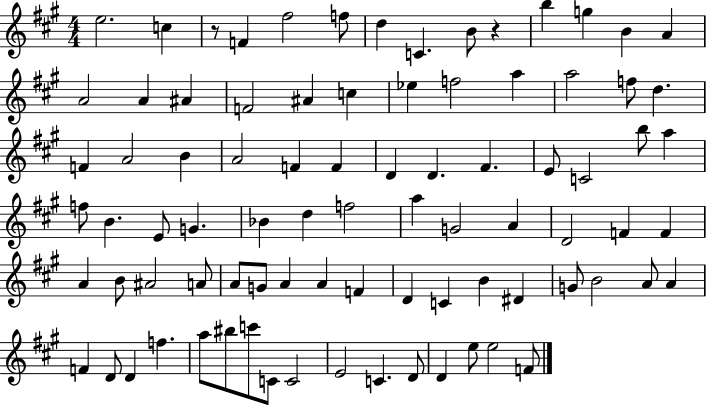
X:1
T:
M:4/4
L:1/8
K:A
e6 =c2 | z =F2 ^f4 =f | d2 =C3 B z2 | b2 =g2 B2 A2 |
A4 A2 ^A2 | =F4 ^A2 =c2 | _e2 =f4 a2 | a4 =f d3 |
=F2 A4 B2 | A4 =F2 =F2 | D2 D3 F3 | E =C4 b a2 |
=f B3 E =G3 | _B2 d2 =f4 | a2 =G4 A2 | D4 =F2 =F2 |
A2 B ^A4 =A | A =G A2 A2 =F2 | D2 =C2 B2 ^D2 | =G B4 A A2 |
=F2 D D2 =f3 | a ^b =c' =C =C4 | E4 =C3 D | D2 e e4 =F |]